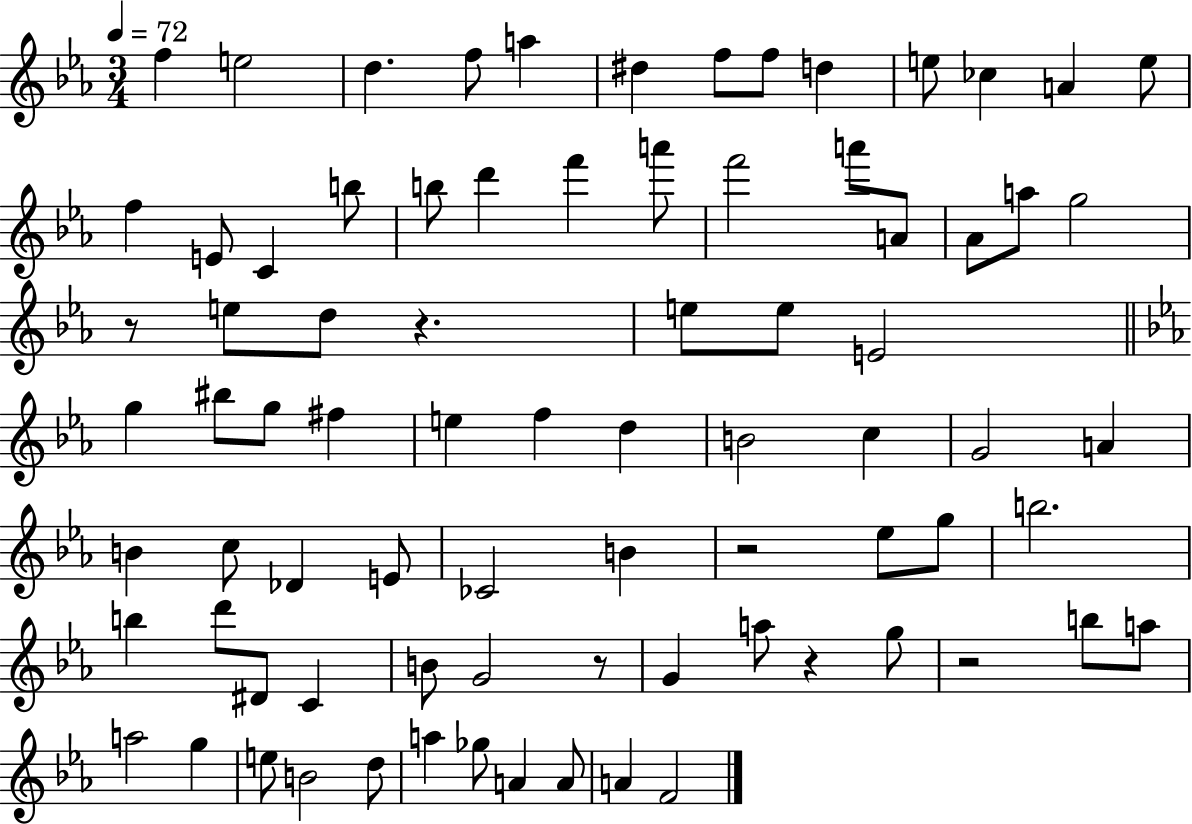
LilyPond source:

{
  \clef treble
  \numericTimeSignature
  \time 3/4
  \key ees \major
  \tempo 4 = 72
  f''4 e''2 | d''4. f''8 a''4 | dis''4 f''8 f''8 d''4 | e''8 ces''4 a'4 e''8 | \break f''4 e'8 c'4 b''8 | b''8 d'''4 f'''4 a'''8 | f'''2 a'''8 a'8 | aes'8 a''8 g''2 | \break r8 e''8 d''8 r4. | e''8 e''8 e'2 | \bar "||" \break \key ees \major g''4 bis''8 g''8 fis''4 | e''4 f''4 d''4 | b'2 c''4 | g'2 a'4 | \break b'4 c''8 des'4 e'8 | ces'2 b'4 | r2 ees''8 g''8 | b''2. | \break b''4 d'''8 dis'8 c'4 | b'8 g'2 r8 | g'4 a''8 r4 g''8 | r2 b''8 a''8 | \break a''2 g''4 | e''8 b'2 d''8 | a''4 ges''8 a'4 a'8 | a'4 f'2 | \break \bar "|."
}